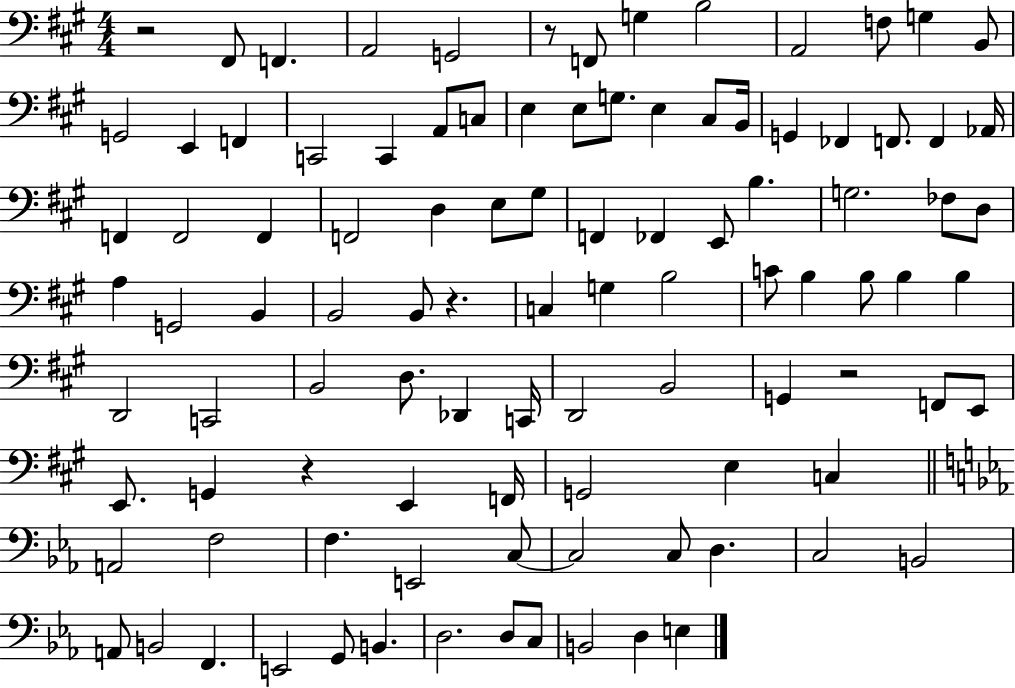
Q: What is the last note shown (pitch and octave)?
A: E3